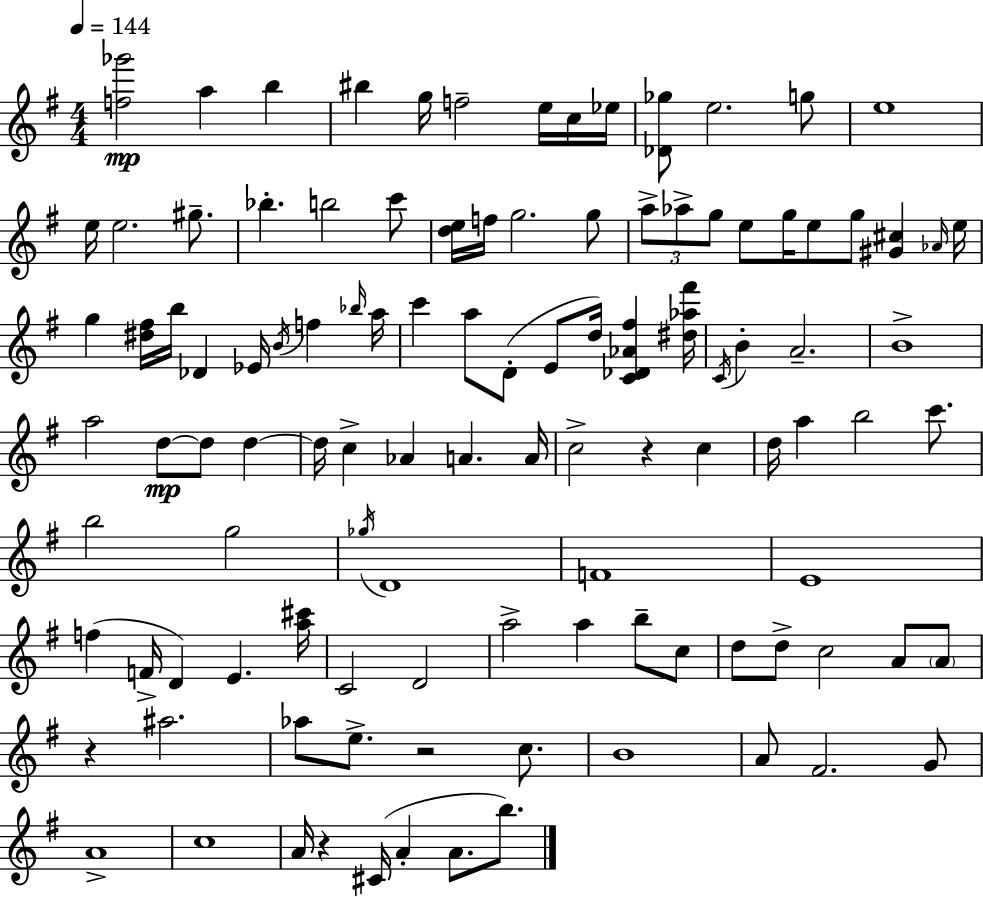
{
  \clef treble
  \numericTimeSignature
  \time 4/4
  \key g \major
  \tempo 4 = 144
  <f'' ges'''>2\mp a''4 b''4 | bis''4 g''16 f''2-- e''16 c''16 ees''16 | <des' ges''>8 e''2. g''8 | e''1 | \break e''16 e''2. gis''8.-- | bes''4.-. b''2 c'''8 | <d'' e''>16 f''16 g''2. g''8 | \tuplet 3/2 { a''8-> aes''8-> g''8 } e''8 g''16 e''8 g''8 <gis' cis''>4 \grace { aes'16 } e''16 | \break g''4 <dis'' fis''>16 b''16 des'4 ees'16 \acciaccatura { b'16 } f''4 \grace { bes''16 } a''16 | c'''4 a''8 d'8-.( e'8 d''16) <c' des' aes' fis''>4 <dis'' aes'' fis'''>16 | \acciaccatura { c'16 } b'4-. a'2.-- | b'1-> | \break a''2 d''8~\mp d''8 d''4~ | d''16 c''4-> aes'4 a'4. a'16 | c''2-> r4 c''4 | d''16 a''4 b''2 c'''8. | \break b''2 g''2 | \acciaccatura { ges''16 } d'1 | f'1 | e'1 | \break f''4( f'16-> d'4) e'4. <a'' cis'''>16 | c'2 d'2 | a''2-> a''4 b''8-- c''8 | d''8 d''8-> c''2 a'8 \parenthesize a'8 | \break r4 ais''2. | aes''8 e''8.-> r2 c''8. | b'1 | a'8 fis'2. g'8 | \break a'1-> | c''1 | a'16 r4 cis'16( a'4-. a'8. b''8.) | \bar "|."
}